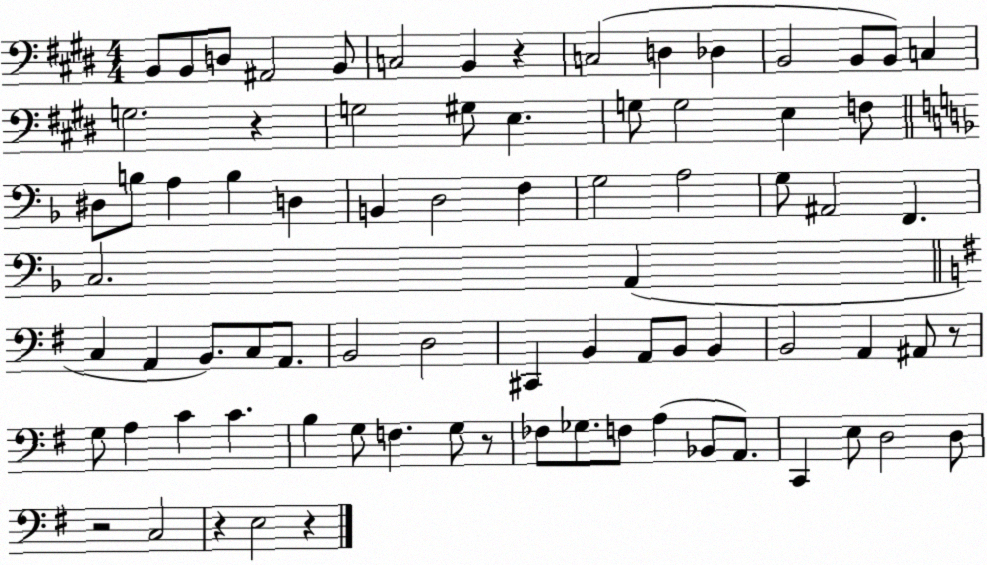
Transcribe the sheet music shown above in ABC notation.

X:1
T:
M:4/4
L:1/8
K:E clef=bass
B,, B,, =D, ^A,,4 B,, | =C,4 B,,2 z2 | (=C,4 =D,2 _D,2 | B,,4 B,, B,,) =C,2 |
=G,6 z2 | =G,4 ^G, E,3 | =G, =G,4 E,2 =F, ||
K:F clef=bass
^D, =B, A,2 =B,2 =D,2 | =B,,2 D,4 F,2 | G,4 A,4 | G, ^A,,4 F,,3 |
C,6 (A,,2 ||
K:G clef=bass
C,2 A,,2 B,,3/2) C, A,,3/2 | B,,4 D,4 | ^C,,2 B,,2 A,, B,, B,,2 | B,,4 A,,2 ^A,, z |
G, A,2 C2 C3 | B,2 G, =F,3 G, z | _F, _G,3/2 =F, (A,2 _B,, A,,3/2) | C,,2 E, D,4 D, |
z4 C,4 | z2 E,4 z2 |]